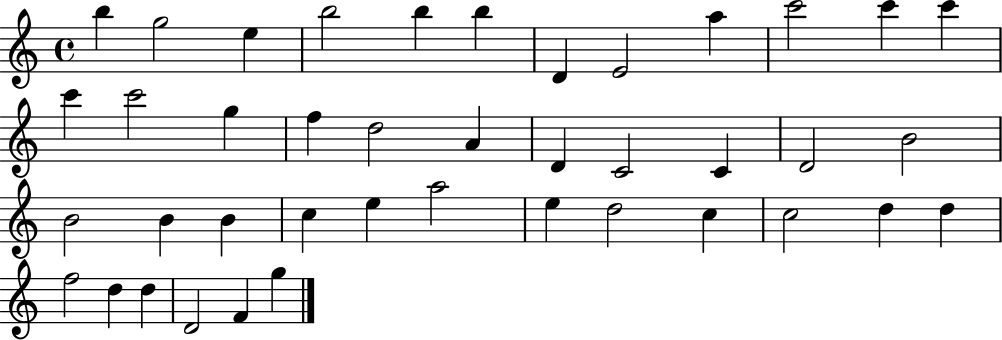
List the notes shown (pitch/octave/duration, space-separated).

B5/q G5/h E5/q B5/h B5/q B5/q D4/q E4/h A5/q C6/h C6/q C6/q C6/q C6/h G5/q F5/q D5/h A4/q D4/q C4/h C4/q D4/h B4/h B4/h B4/q B4/q C5/q E5/q A5/h E5/q D5/h C5/q C5/h D5/q D5/q F5/h D5/q D5/q D4/h F4/q G5/q